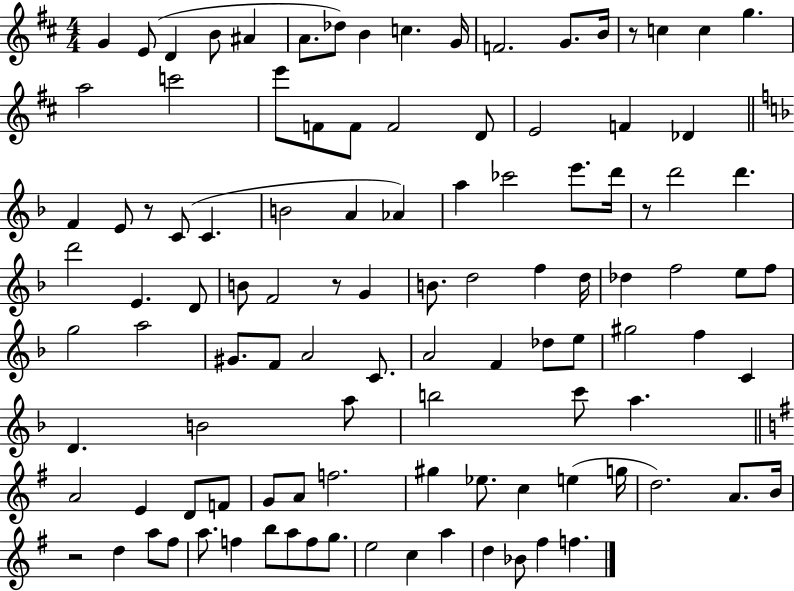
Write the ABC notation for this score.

X:1
T:
M:4/4
L:1/8
K:D
G2 (E D2 B ^A2 | A3/2 _d) B2 =c3 G/2 | =F6 G3/2 B/2 | z =c2 =c2 g3 |
a4 =c'4 | e' =F =F =F4 D | E4 =F2 _D2 ||
K:Dm
F2 E z (C C3 | =B4 A2 _A2) | a2 _c'4 e'3/2 d'/2 | z d'4 d'3 |
d'4 E3 D | =B F4 z G2 | =B3/2 d4 f2 d/2 | _d2 f4 e f |
g4 a4 | ^G3/2 F A4 C3/2 | A4 F2 _d e | ^g4 f2 C2 |
D3 =B4 a | =b4 c' a3 ||
K:Em
A4 E2 D =F | G A =f6 | ^g2 _e3/2 c2 (=e2 =g/2 | d6) A3/2 B/2 |
z4 d2 a f | a3/2 =f2 b a =f g3/2 | e4 c2 a2 | d2 _B f2 =f3 |]